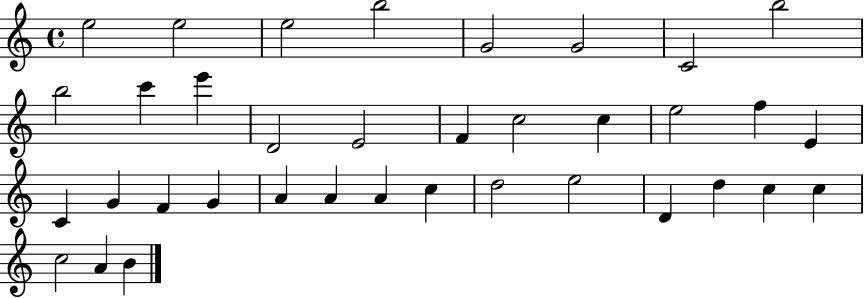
X:1
T:
M:C
L:1/8
K:C
e4 e4 | e4 b4 | G4 G4 | C4 b4 |
b4 c'2 e'2 | D4 E4 | F2 c4 c2 | e4 f2 E2 |
C2 G2 F2 G2 | A2 A2 A2 c2 | d4 e4 | D2 d2 c2 c2 |
c4 A2 B2 |]